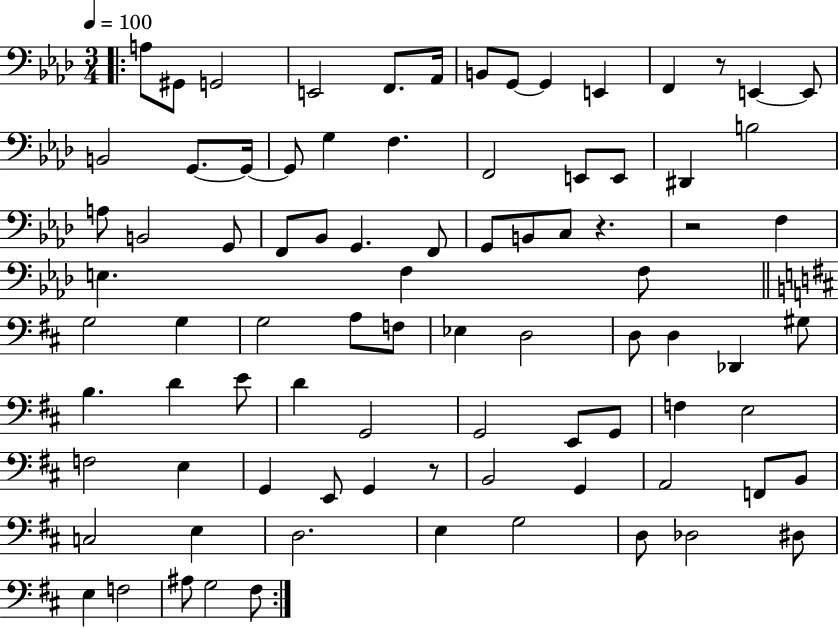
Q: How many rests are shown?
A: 4